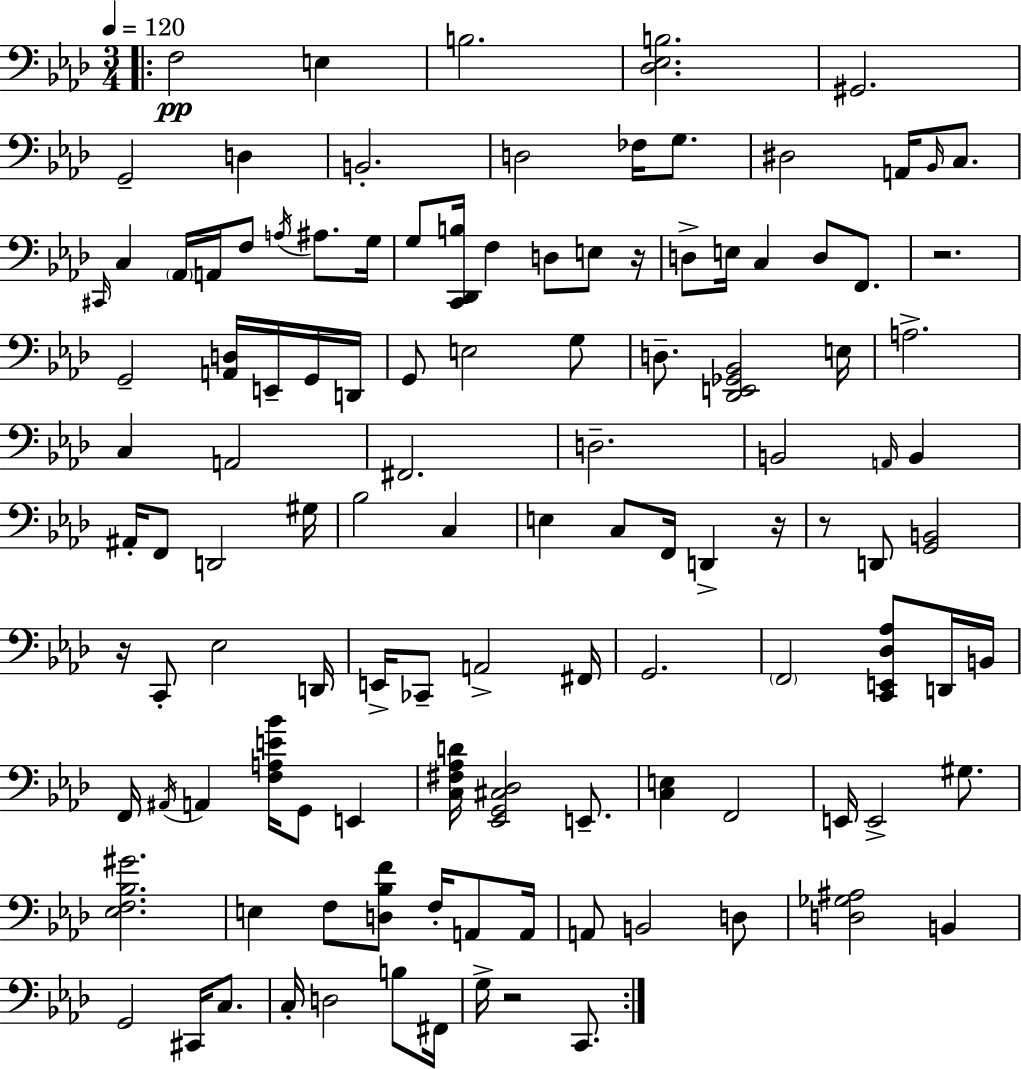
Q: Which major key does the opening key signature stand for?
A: Ab major